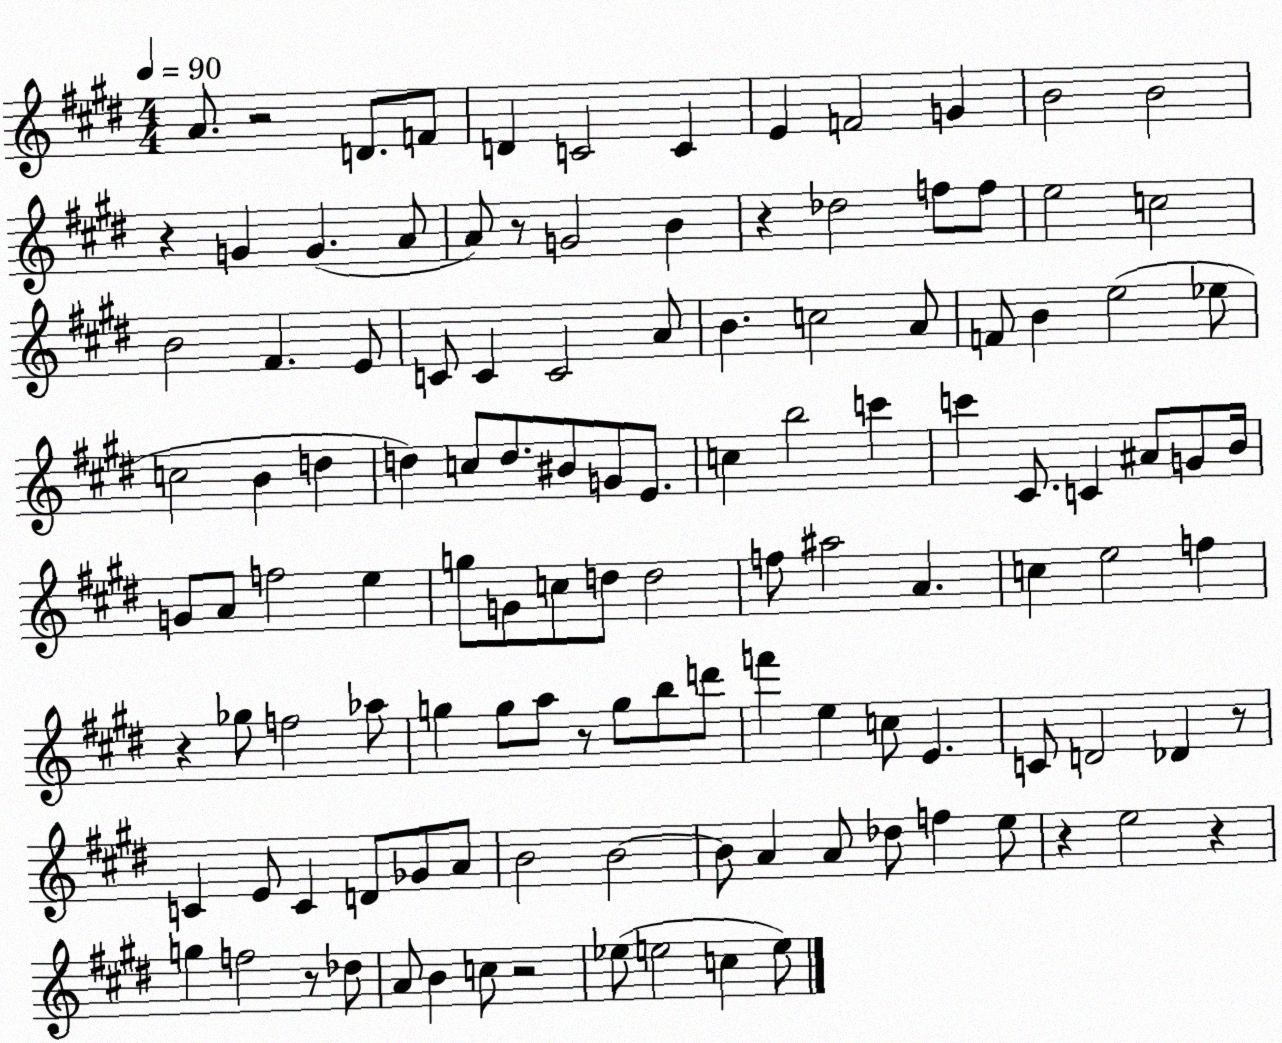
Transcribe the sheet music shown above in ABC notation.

X:1
T:
M:4/4
L:1/8
Q:1/4=90
K:E
A3/2 z4 =D3/2 =F | =D2 =C4 =C2 | E2 =F4 =G2 | B4 B4 |
z2 =G2 (=G3 A | A) z =G4 B2 | z2 _d4 =f =f | e4 =c4 |
B4 F3 E | =C =C2 =C4 A | B3 =c4 A | =F B2 (e4 _e |
=c4 B2 =d2 | =d2) =c =d3/2 ^B =G E3/2 | =c2 b4 =c'2 | =c'2 ^C3/2 =C2 ^A =G B/2 |
=G A =f4 e2 | =g =G =c =d =d4 | =f ^a4 =A3 | =c2 e4 =f2 |
z2 _g =f4 _a | =g2 =g a z =g b =d' | =f'2 e2 =c E3 | =C =D4 _D2 z |
=C2 E =C2 =D _G A | B4 B4- | B A2 A _d =f2 e | z2 e4 z2 |
=g2 =f4 z _d | A B2 =c z4 | (_e =e4 =c2 =e) |]